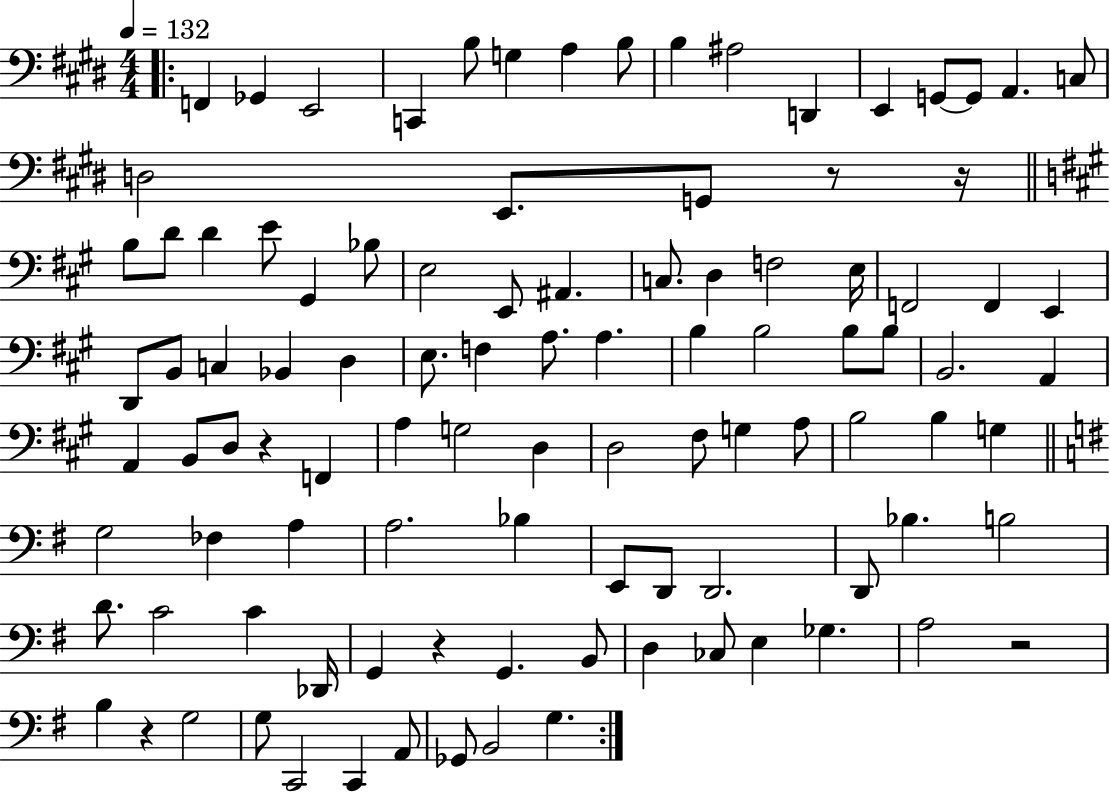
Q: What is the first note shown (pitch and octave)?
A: F2